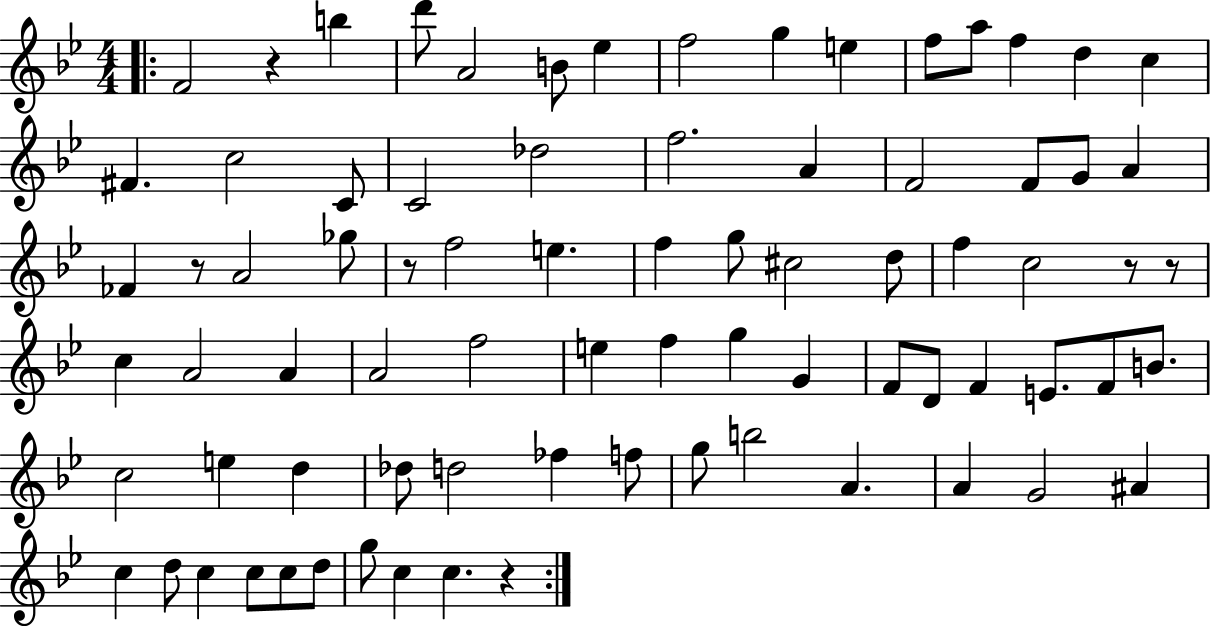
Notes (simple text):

F4/h R/q B5/q D6/e A4/h B4/e Eb5/q F5/h G5/q E5/q F5/e A5/e F5/q D5/q C5/q F#4/q. C5/h C4/e C4/h Db5/h F5/h. A4/q F4/h F4/e G4/e A4/q Fb4/q R/e A4/h Gb5/e R/e F5/h E5/q. F5/q G5/e C#5/h D5/e F5/q C5/h R/e R/e C5/q A4/h A4/q A4/h F5/h E5/q F5/q G5/q G4/q F4/e D4/e F4/q E4/e. F4/e B4/e. C5/h E5/q D5/q Db5/e D5/h Fb5/q F5/e G5/e B5/h A4/q. A4/q G4/h A#4/q C5/q D5/e C5/q C5/e C5/e D5/e G5/e C5/q C5/q. R/q